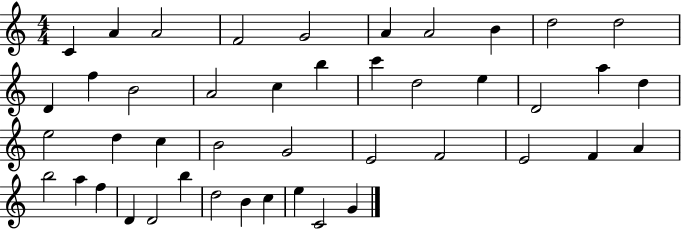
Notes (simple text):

C4/q A4/q A4/h F4/h G4/h A4/q A4/h B4/q D5/h D5/h D4/q F5/q B4/h A4/h C5/q B5/q C6/q D5/h E5/q D4/h A5/q D5/q E5/h D5/q C5/q B4/h G4/h E4/h F4/h E4/h F4/q A4/q B5/h A5/q F5/q D4/q D4/h B5/q D5/h B4/q C5/q E5/q C4/h G4/q